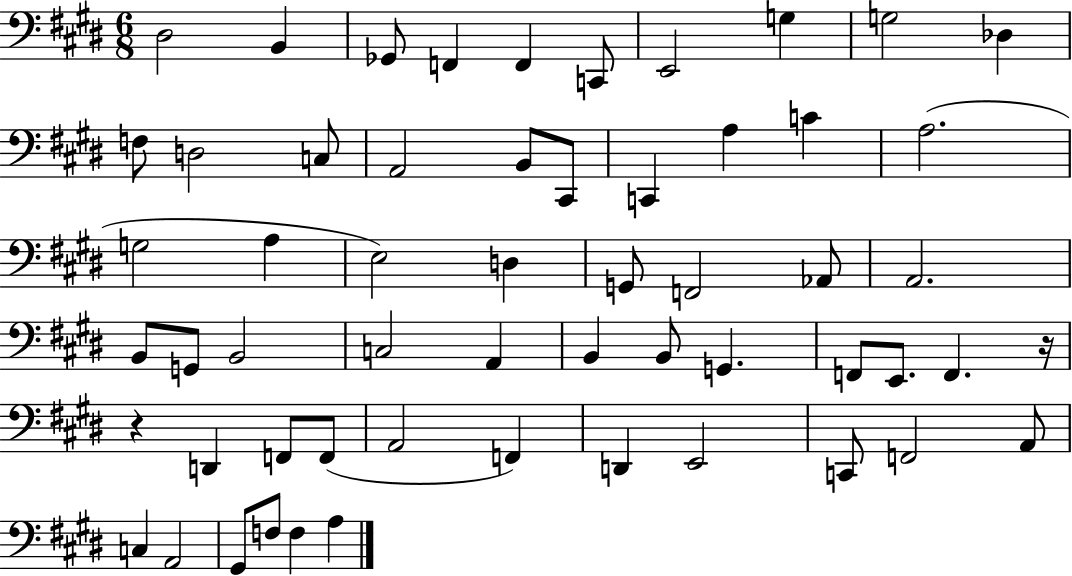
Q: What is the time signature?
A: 6/8